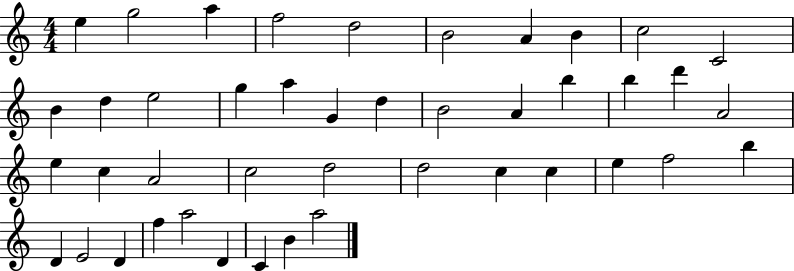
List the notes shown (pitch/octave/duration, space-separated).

E5/q G5/h A5/q F5/h D5/h B4/h A4/q B4/q C5/h C4/h B4/q D5/q E5/h G5/q A5/q G4/q D5/q B4/h A4/q B5/q B5/q D6/q A4/h E5/q C5/q A4/h C5/h D5/h D5/h C5/q C5/q E5/q F5/h B5/q D4/q E4/h D4/q F5/q A5/h D4/q C4/q B4/q A5/h